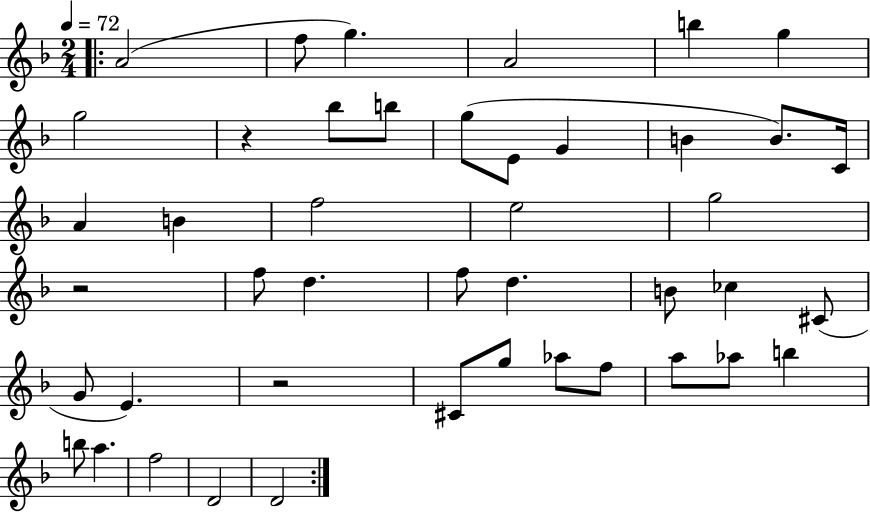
{
  \clef treble
  \numericTimeSignature
  \time 2/4
  \key f \major
  \tempo 4 = 72
  \repeat volta 2 { \bar ".|:" a'2( | f''8 g''4.) | a'2 | b''4 g''4 | \break g''2 | r4 bes''8 b''8 | g''8( e'8 g'4 | b'4 b'8.) c'16 | \break a'4 b'4 | f''2 | e''2 | g''2 | \break r2 | f''8 d''4. | f''8 d''4. | b'8 ces''4 cis'8( | \break g'8 e'4.) | r2 | cis'8 g''8 aes''8 f''8 | a''8 aes''8 b''4 | \break b''8 a''4. | f''2 | d'2 | d'2 | \break }
}